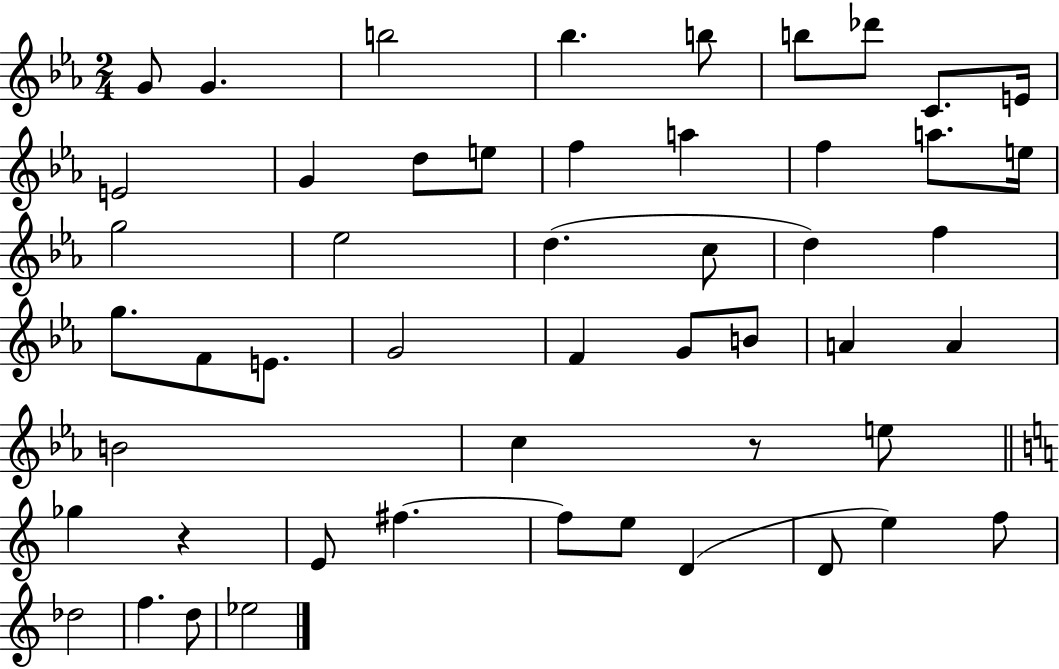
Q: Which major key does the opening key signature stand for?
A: Eb major